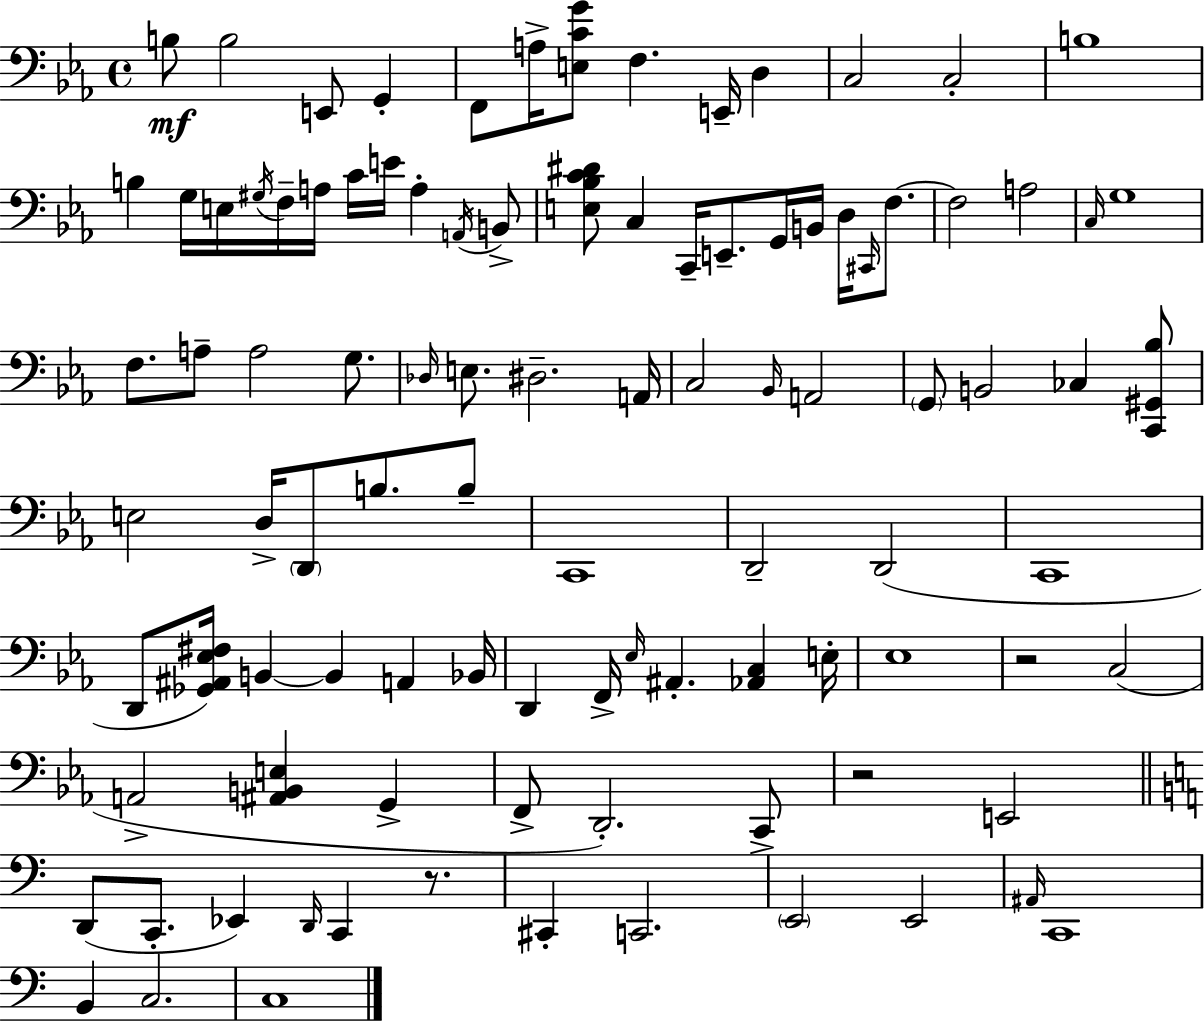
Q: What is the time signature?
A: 4/4